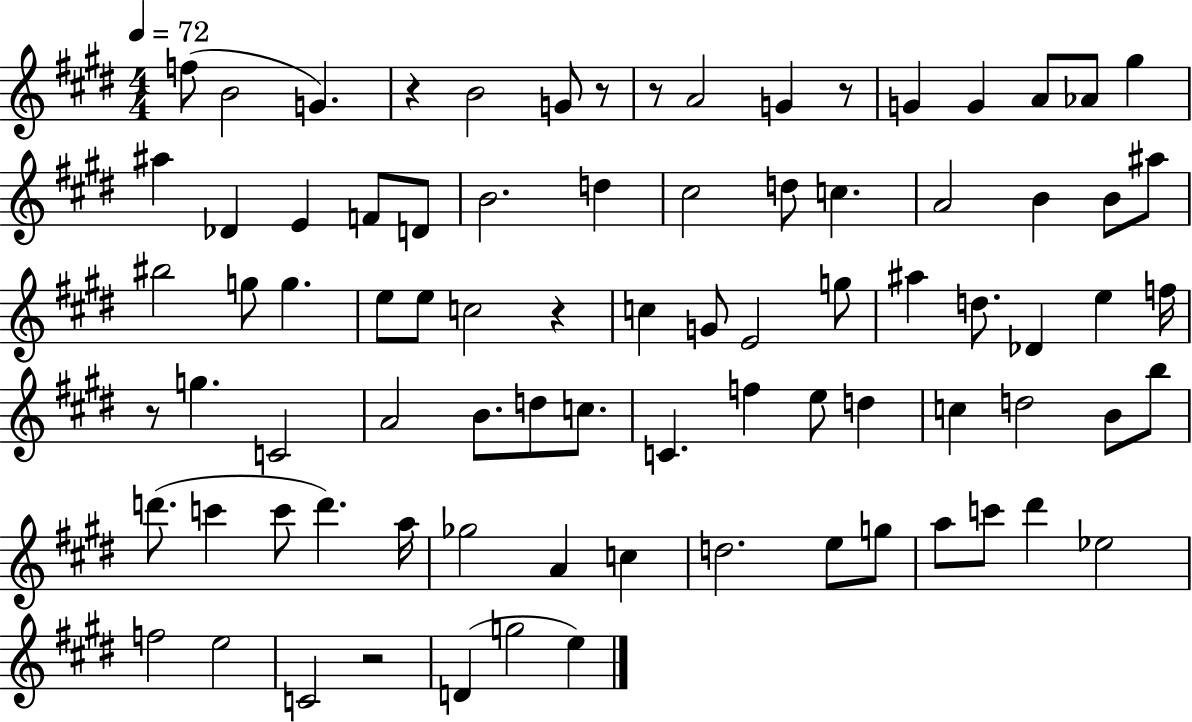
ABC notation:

X:1
T:
M:4/4
L:1/8
Q:1/4=72
K:E
(=f B4 =G3) | z2 B4 =G z | z A4 =G2 z | =G2 =G2 A _A ^g2 |
^a2 _D2 E2 =F =D | B6 =d2 | c4 =d =c3 | A4 B2 B ^a |
^b4 =g =g3 | e e =c4 z2 | =c2 =G E4 =g | ^a2 =d3/2 _D2 e2 =f/2 |
z =g3 =C4 | A4 B3/2 =d =c3/2 | =C3 =f2 e =d2 | =c2 =d4 B b |
(=d'3/2 =c'2 =c' =d'3) a/2 | _g4 A2 =c2 | =d6 e =g | a =c' d'2 _e4 |
=f4 e4 | =C4 z4 | (=D2 =g4 e2) |]